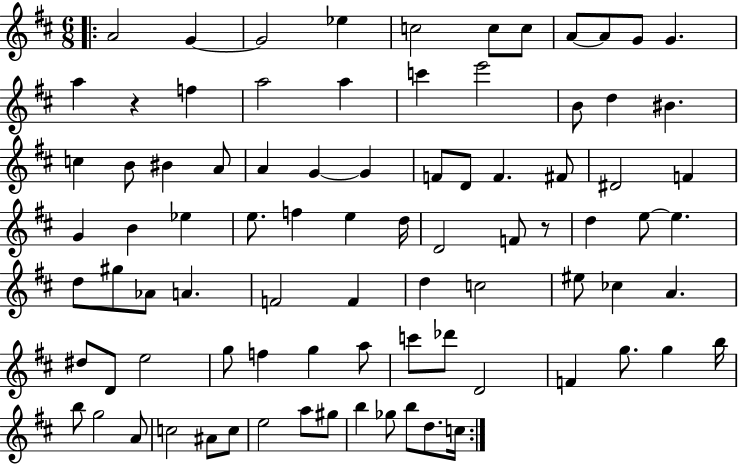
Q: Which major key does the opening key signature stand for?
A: D major